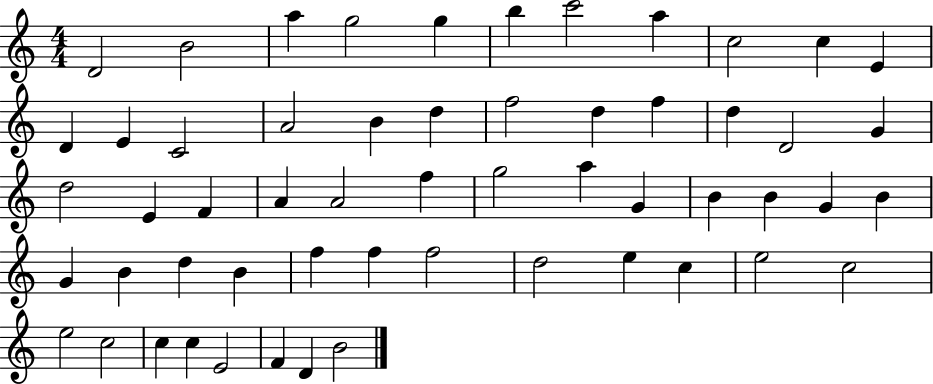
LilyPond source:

{
  \clef treble
  \numericTimeSignature
  \time 4/4
  \key c \major
  d'2 b'2 | a''4 g''2 g''4 | b''4 c'''2 a''4 | c''2 c''4 e'4 | \break d'4 e'4 c'2 | a'2 b'4 d''4 | f''2 d''4 f''4 | d''4 d'2 g'4 | \break d''2 e'4 f'4 | a'4 a'2 f''4 | g''2 a''4 g'4 | b'4 b'4 g'4 b'4 | \break g'4 b'4 d''4 b'4 | f''4 f''4 f''2 | d''2 e''4 c''4 | e''2 c''2 | \break e''2 c''2 | c''4 c''4 e'2 | f'4 d'4 b'2 | \bar "|."
}